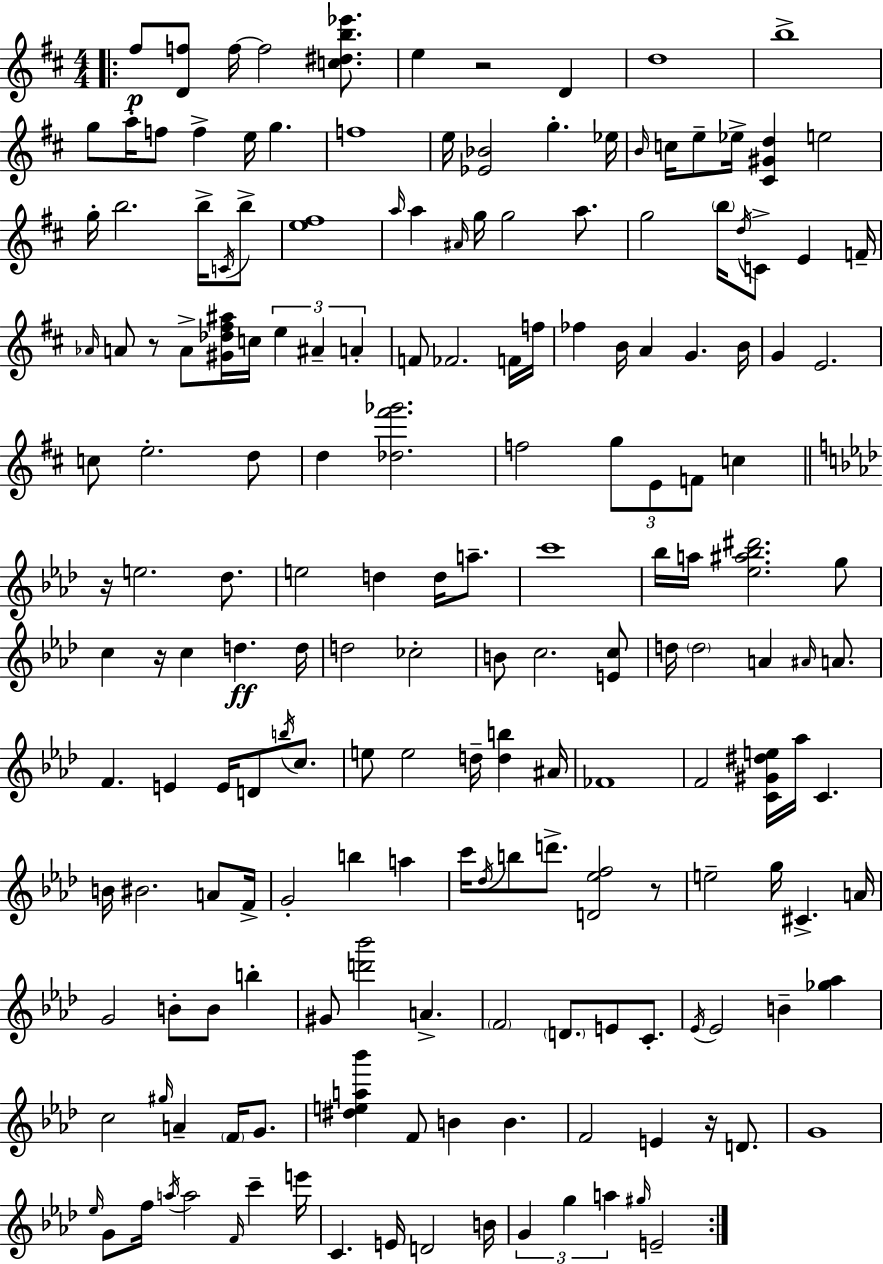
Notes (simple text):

F#5/e [D4,F5]/e F5/s F5/h [C5,D#5,B5,Eb6]/e. E5/q R/h D4/q D5/w B5/w G5/e A5/s F5/e F5/q E5/s G5/q. F5/w E5/s [Eb4,Bb4]/h G5/q. Eb5/s {B4/s} C5/s E5/e Eb5/s [C#4,G#4,D5]/q E5/h G5/s B5/h. B5/s {C4/s} B5/e [E5,F#5]/w {A5/s} A5/q {A#4/s} G5/s G5/h A5/e. G5/h B5/s {D5/s} C4/e E4/q F4/s {Ab4/s} A4/e R/e A4/e [G#4,Db5,F#5,A#5]/s C5/s 3(E5/q A#4/q A4/q) F4/e Fb4/h. F4/s F5/s Fb5/q B4/s A4/q G4/q. B4/s G4/q E4/h. C5/e E5/h. D5/e D5/q [Db5,F#6,Gb6]/h. F5/h 3(G5/e E4/e F4/e) C5/q R/s E5/h. Db5/e. E5/h D5/q D5/s A5/e. C6/w Bb5/s A5/s [Eb5,A#5,Bb5,D#6]/h. G5/e C5/q R/s C5/q D5/q. D5/s D5/h Cb5/h B4/e C5/h. [E4,C5]/e D5/s D5/h A4/q {A#4/s} A4/e. F4/q. E4/q E4/s D4/e {B5/s} C5/e. E5/e E5/h D5/s [D5,B5]/q A#4/s Fb4/w F4/h [C4,G#4,D#5,E5]/s Ab5/s C4/q. B4/s B#4/h. A4/e F4/s G4/h B5/q A5/q C6/s {Db5/s} B5/e D6/e. [D4,Eb5,F5]/h R/e E5/h G5/s C#4/q. A4/s G4/h B4/e B4/e B5/q G#4/e [D6,Bb6]/h A4/q. F4/h D4/e. E4/e C4/e. {Eb4/s} Eb4/h B4/q [Gb5,Ab5]/q C5/h {G#5/s} A4/q F4/s G4/e. [D#5,E5,A5,Bb6]/q F4/e B4/q B4/q. F4/h E4/q R/s D4/e. G4/w {Eb5/s} G4/e F5/s {A5/s} A5/h {F4/s} C6/q E6/s C4/q. E4/s D4/h B4/s 3(G4/q G5/q A5/q) {G#5/s} E4/h